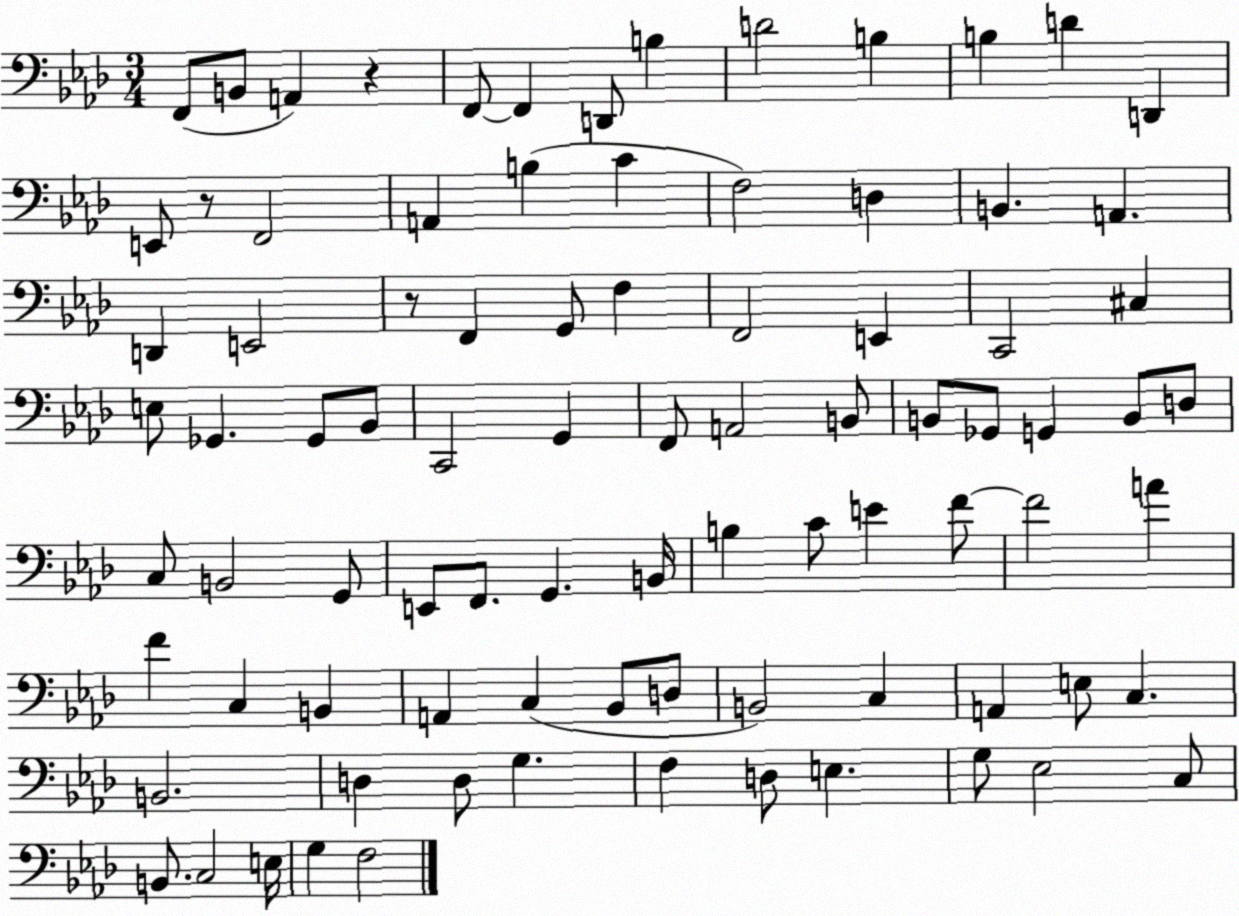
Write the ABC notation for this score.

X:1
T:
M:3/4
L:1/8
K:Ab clef=bass
(F,, =B,, =A,,2) z2 | F,,- F,,2 =D,, =B,2 | =D4 =B,2 | =B,2 =D2 =D,,2 |
=E,, z F,,4 | =A,,2 (=B,2 C2 | F,4) =D,2 | =B,,3 =A,,3 |
=D,,2 =E,,4 | z F,,2 G,, F,2 | F,,4 =E,,2 | C,,4 ^C,2 |
=E, _G,,3 _G,, B,, | C,,4 G,,2 | F,, =A,,4 =B,, | =B,, _G,, =G,,2 =B,, =D, |
C, =B,,4 G,, | =E,, F,,3/2 G,,3 =B,,/2 | =B,2 C =E2 F- | F4 =A2 |
F2 C,2 =B,,2 | =A,,2 (C,2 B,, =D, | =B,,4) C,2 | =A,,2 =E, C,3 |
=B,,6 | =D,2 =D, G,3 | F,2 =D, =E,3 | G, E,4 C, |
=B,,3/2 C,4 =E,/2 | G,2 F,4 |]